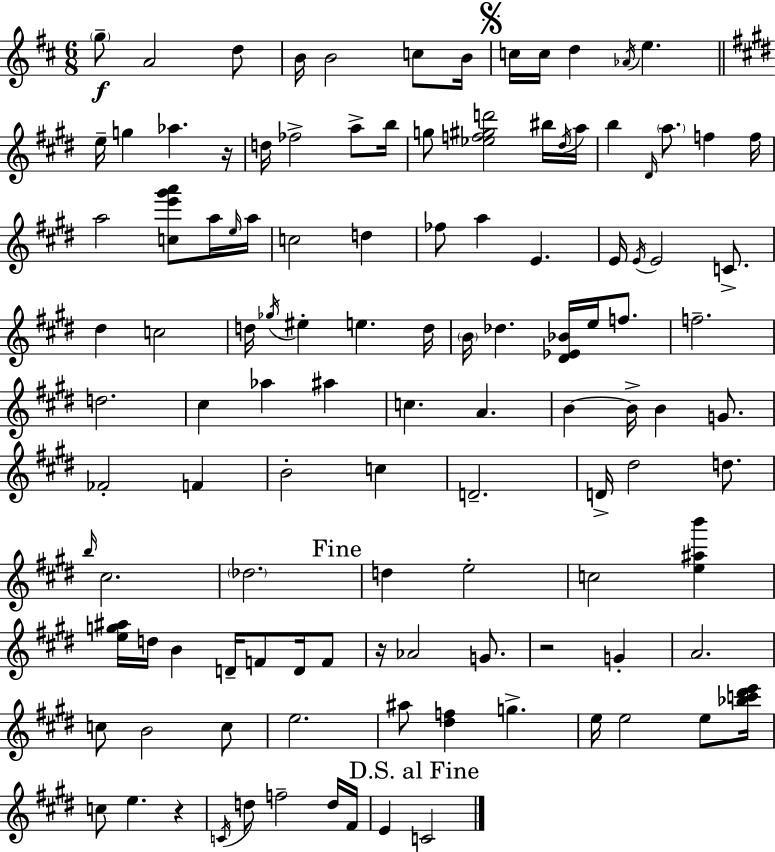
X:1
T:
M:6/8
L:1/8
K:D
!f!!tenuto!g A4 d | B/2 B4 =c B/2 !segno!| =c/2 =c/2 d2 {/_A/2} e3 ||
K:E
!tenuto!e/2 =g2 _a3 z/2 | =d/2 !accent!_f4 !accent!a b/2 | =g [_e=f^g=d']4 ^b/2 {/^d/2} a/2 | b2 {D/2} a3/2 =f2 =f/2 |
a4 [=ce'g'a'] a/2 {e/2} a/2 | =c4 =d2 | _f a2 E3 | E/2 {/E/2} E4 !accent!=C3/2 |
d2 =c4 | =d/2 {/_g/2} .^e2 =e3 =d/2 | B/2 _d3 [^D_E_B]/2 =e/2 =f3/2 | !tenuto!=f6 |
=d6 | c2 _a2 ^a2 | =c3 A3 | B2- !accent!B/2 B2 =G3/2 |
._F4 =F2 | .B4 =c2 | !tenuto!=D6 | !accent!=D/2 ^d4 =d3/2 |
{b/2} c6 | _d6 "^Fine"| =d2 .e4 | =c4 [e^ab']2 |
[e=g^a]/2 =d/2 B2 !tenuto!=D/2 =F =D/2 =F | z/2 _A4 =G3/2 | z4 .=G2 | A6 |
=c B4 =c | e6 | ^a [d=f]2 !accent!=g3 | e/2 e4 e [_b=c'd'e']/2 |
=c e3 z2 | {/=C/2} =d !tenuto!=f4 =d/2 ^F/2 | E2 =C4 "^D.S. al Fine"|]